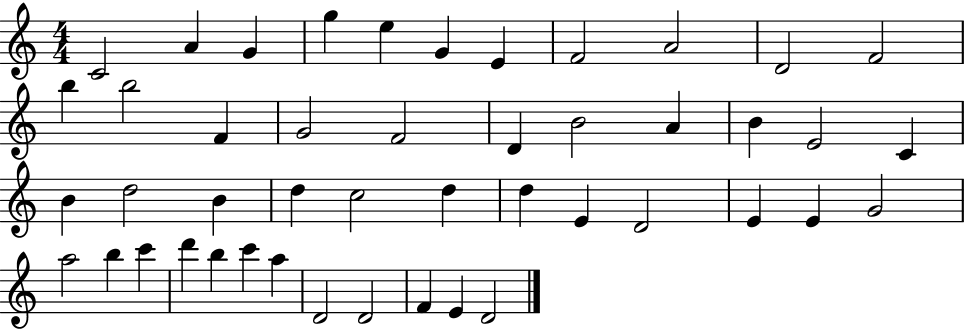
{
  \clef treble
  \numericTimeSignature
  \time 4/4
  \key c \major
  c'2 a'4 g'4 | g''4 e''4 g'4 e'4 | f'2 a'2 | d'2 f'2 | \break b''4 b''2 f'4 | g'2 f'2 | d'4 b'2 a'4 | b'4 e'2 c'4 | \break b'4 d''2 b'4 | d''4 c''2 d''4 | d''4 e'4 d'2 | e'4 e'4 g'2 | \break a''2 b''4 c'''4 | d'''4 b''4 c'''4 a''4 | d'2 d'2 | f'4 e'4 d'2 | \break \bar "|."
}